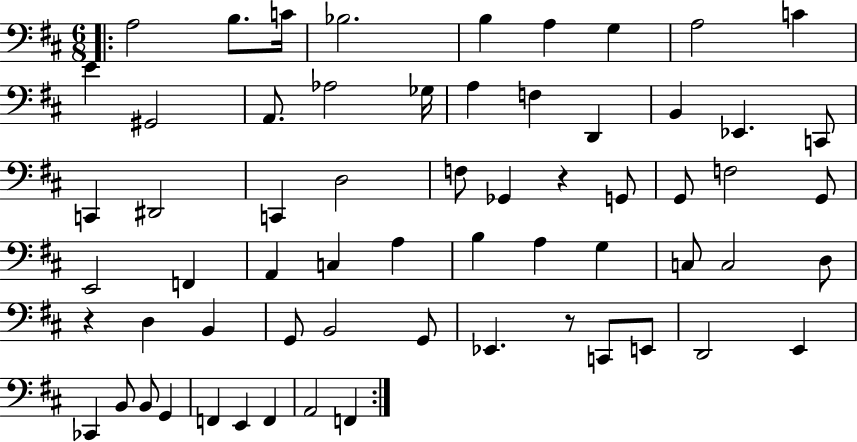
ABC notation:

X:1
T:
M:6/8
L:1/8
K:D clef=bass
|: A,4 B,3/2 =C/2 | _B,6 | B,2 A,2 G,2 | A,4 =C2 |
E2 ^G,,4 | A,,3/2 _A,4 _G,/2 | A,2 =F,2 D,,2 | B,,2 _E,,3 =C,, |
=C,,2 ^D,,4 | =C,,2 D,4 | =F, _G,,2 z2 =G,, | G,, =F,4 G,, |
E,,4 =F,,2 | A,,2 =C,2 A,2 | B,2 A,2 G,2 | =C, =C,4 D, |
z2 D,2 B,,2 | G,, B,,4 G,, | _E,,3 z =C,, =E,, | D,,4 E,,2 |
_C,,2 B,, B,, G,,2 | =F,,2 E,,2 =F,,2 | A,,4 =F,,2 :|